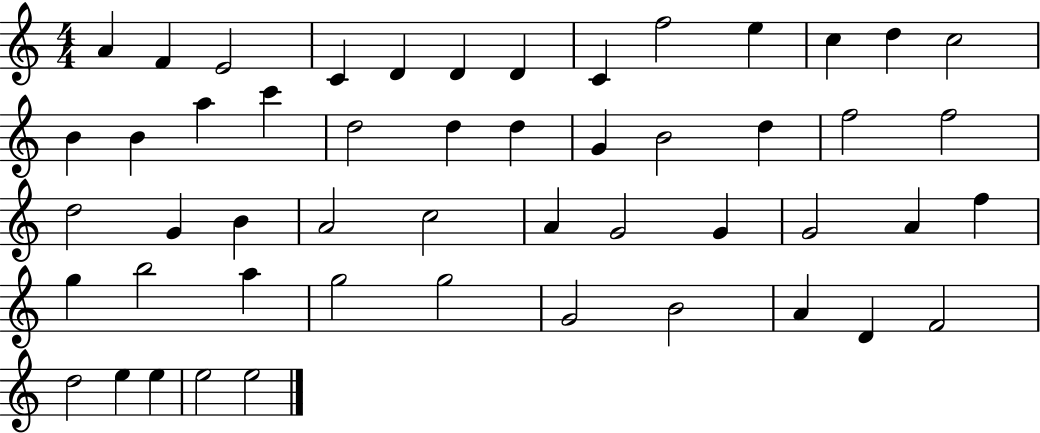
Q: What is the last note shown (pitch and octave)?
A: E5